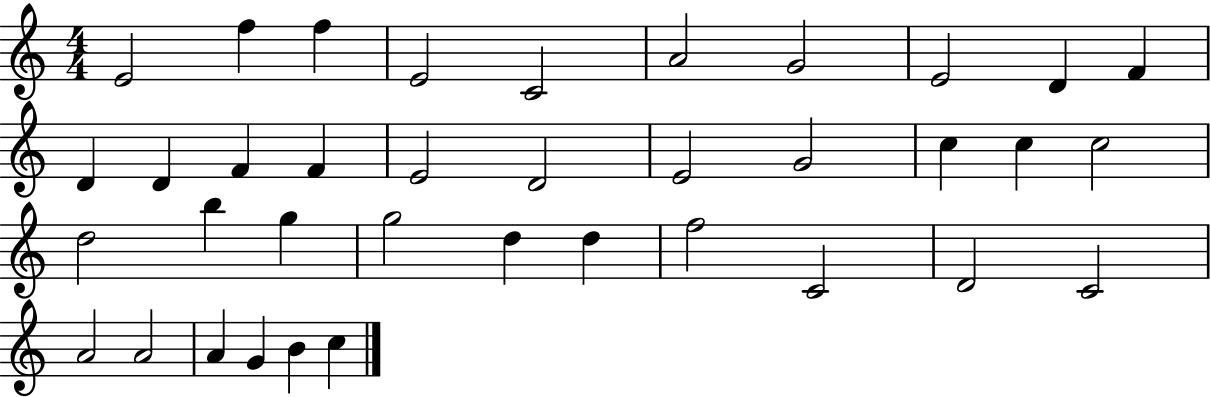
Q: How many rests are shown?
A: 0